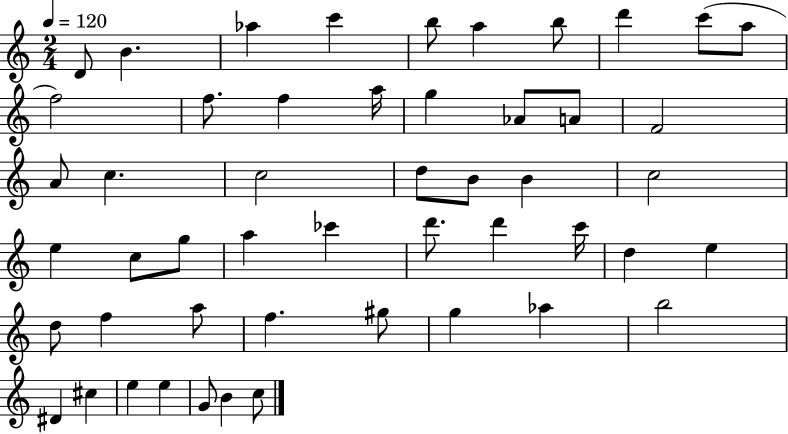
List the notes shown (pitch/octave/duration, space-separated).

D4/e B4/q. Ab5/q C6/q B5/e A5/q B5/e D6/q C6/e A5/e F5/h F5/e. F5/q A5/s G5/q Ab4/e A4/e F4/h A4/e C5/q. C5/h D5/e B4/e B4/q C5/h E5/q C5/e G5/e A5/q Cb6/q D6/e. D6/q C6/s D5/q E5/q D5/e F5/q A5/e F5/q. G#5/e G5/q Ab5/q B5/h D#4/q C#5/q E5/q E5/q G4/e B4/q C5/e